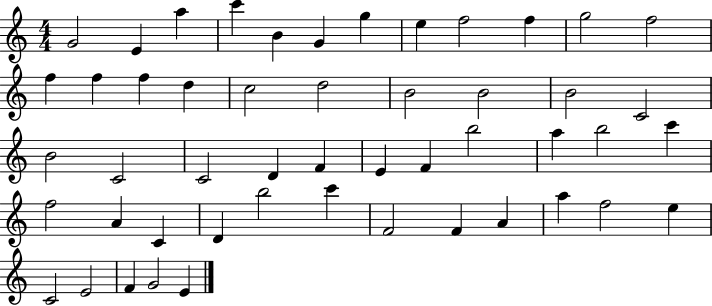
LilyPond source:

{
  \clef treble
  \numericTimeSignature
  \time 4/4
  \key c \major
  g'2 e'4 a''4 | c'''4 b'4 g'4 g''4 | e''4 f''2 f''4 | g''2 f''2 | \break f''4 f''4 f''4 d''4 | c''2 d''2 | b'2 b'2 | b'2 c'2 | \break b'2 c'2 | c'2 d'4 f'4 | e'4 f'4 b''2 | a''4 b''2 c'''4 | \break f''2 a'4 c'4 | d'4 b''2 c'''4 | f'2 f'4 a'4 | a''4 f''2 e''4 | \break c'2 e'2 | f'4 g'2 e'4 | \bar "|."
}